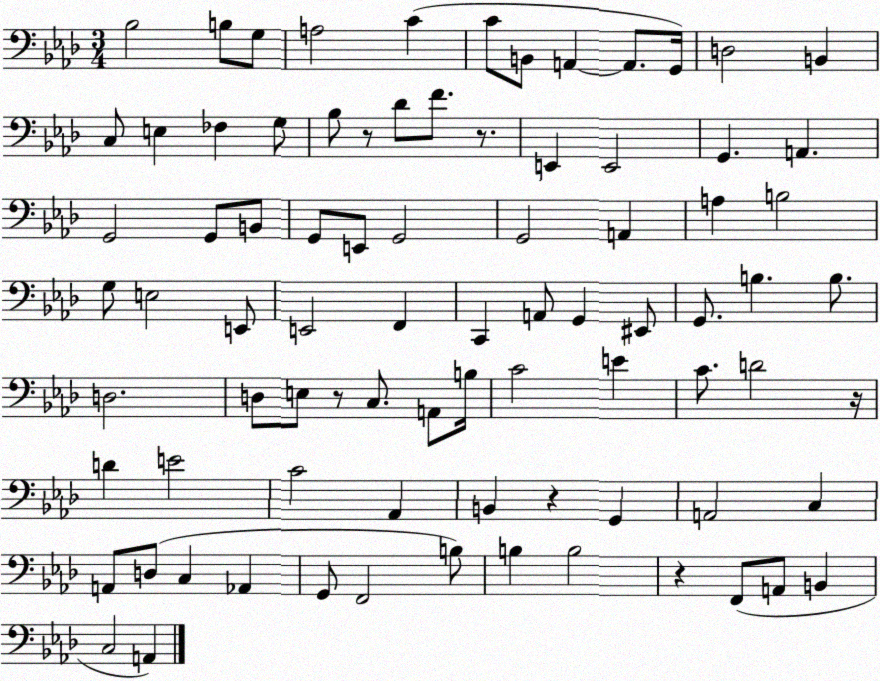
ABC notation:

X:1
T:
M:3/4
L:1/8
K:Ab clef=bass
B,4 =B, G, | =A,4 (C2 | C =B,, =A,,2- =A,,3/2 G,,/2) | =D,4 =B,,2 |
C, =E,2 _F,2 G, | B, z D F3/2 z3/2 | =E,,2 =E,,4 | G,,3 =A,,3 |
G,,4 G,, =B,, | G,, =E,, G,,4 | G,,4 =A,,2 | =A,2 =B,4 |
G, =E,4 =E,, | =E,,4 F,,2 | C,,2 =A,, G,,2 ^E,, | G,,3/2 =B,3 =B,3/2 |
=D,6 | =D, =E, z C,3/2 =A,, =B,/2 | C4 =E2 | C3/2 =D4 z/2 |
=D2 =E4 | C4 A,,2 | =B,,2 z2 G,,2 | =A,,4 C,2 |
=A,, (=D, C,2 _A,,2 | G,, F,,4 =B,) | =B,2 =B,4 | z2 (F,, =A,, =B,,2 |
C,4 =A,,2) |]